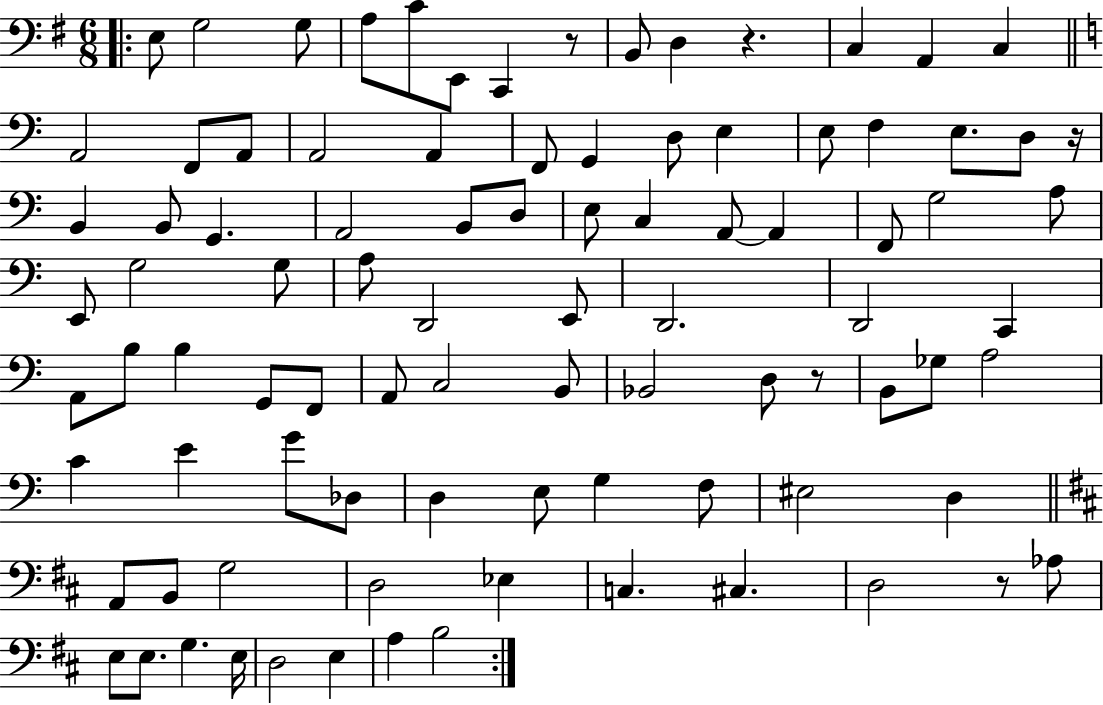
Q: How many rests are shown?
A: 5